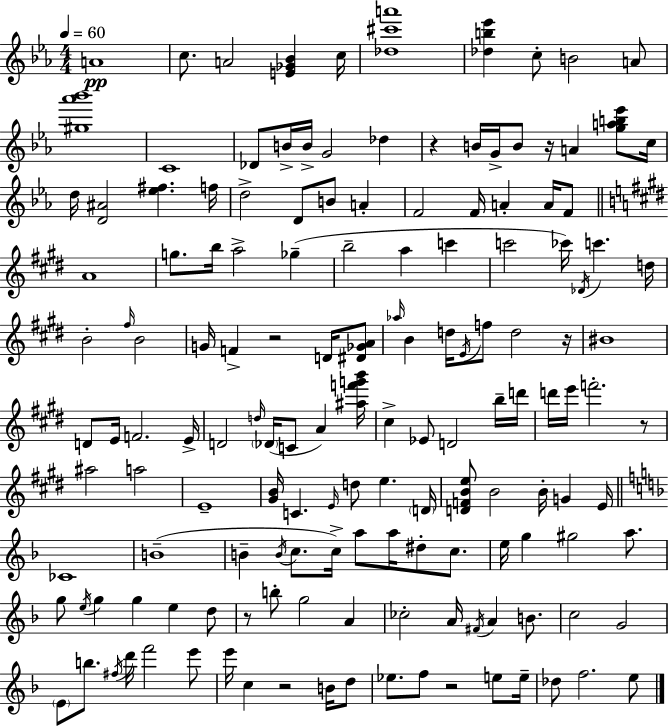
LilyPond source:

{
  \clef treble
  \numericTimeSignature
  \time 4/4
  \key c \minor
  \tempo 4 = 60
  a'1\pp | c''8. a'2 <e' ges' bes'>4 c''16 | <des'' cis''' a'''>1 | <des'' b'' ees'''>4 c''8-. b'2 a'8 | \break <gis'' aes''' bes'''>1 | c'1 | des'8 b'16-> b'16-> g'2 des''4 | r4 b'16 g'16-> b'8 r16 a'4 <g'' a'' b'' ees'''>8 c''16 | \break d''16 <d' ais'>2 <ees'' fis''>4. f''16 | d''2-> d'8 b'8 a'4-. | f'2 f'16 a'4-. a'16 f'8 | \bar "||" \break \key e \major a'1 | g''8. b''16 a''2-> ges''4--( | b''2-- a''4 c'''4 | c'''2 ces'''16) \acciaccatura { des'16 } c'''4. d''16 | \break b'2-. \grace { fis''16 } b'2 | g'16 f'4-> r2 d'16 <dis' ges' a'>8 | \grace { aes''16 } b'4 d''16 \acciaccatura { e'16 } f''8 d''2 r16 | bis'1 | \break d'8 e'16 f'2. e'16-> | d'2 \grace { d''16 } \parenthesize des'16( c'8 a'4) <ais'' f''' g''' b'''>16 | cis''4-> ees'8 d'2 b''16-- d'''16 | d'''16 e'''16 f'''2.-. r8 | \break ais''2 a''2 | e'1-- | <gis' b'>16 c'4. \grace { e'16 } d''8 e''4. \parenthesize d'16 | <d' f' b' e''>8 b'2 b'16-. g'4 e'16 | \break \bar "||" \break \key d \minor ces'1 | b'1--( | b'4-- \acciaccatura { b'16 } c''8. c''16->) a''8 a''16 dis''8-. c''8. | e''16 g''4 gis''2 a''8. | \break g''8 \acciaccatura { e''16 } g''4 g''4 e''4 d''8 | r8 b''8-. g''2 a'4 | ces''2-. a'16 \acciaccatura { fis'16 } a'4 b'8. | c''2 g'2 | \break \parenthesize e'8 b''8. \acciaccatura { fis''16 } d'''16 f'''2 e'''8 | e'''16 c''4 r2 b'16 d''8 | ees''8. f''8 r2 e''8 e''16-- | des''8 f''2. e''8 | \break \bar "|."
}